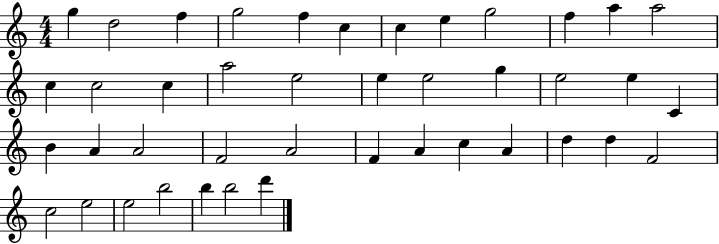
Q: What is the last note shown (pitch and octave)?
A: D6